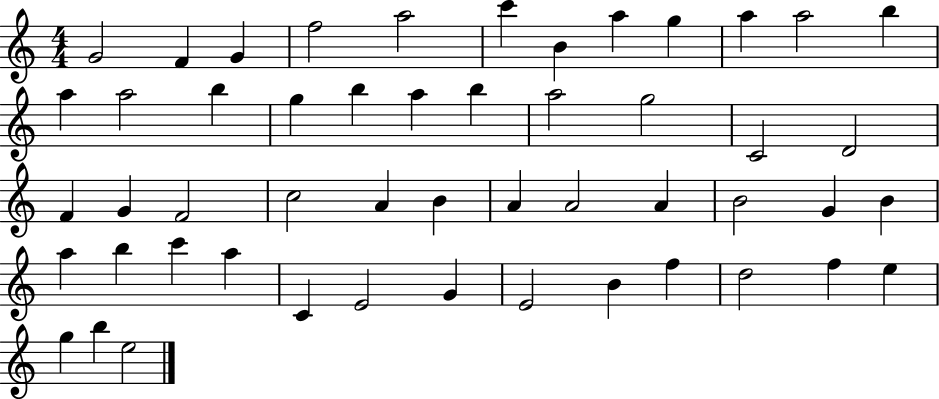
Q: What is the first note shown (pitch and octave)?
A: G4